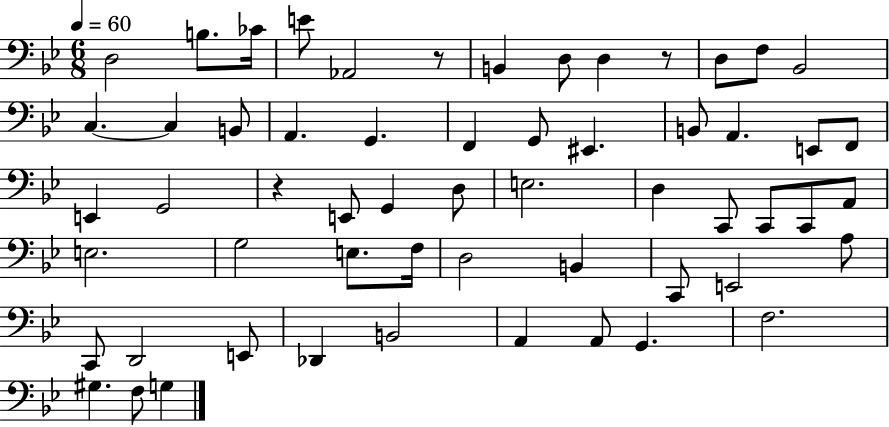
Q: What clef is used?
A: bass